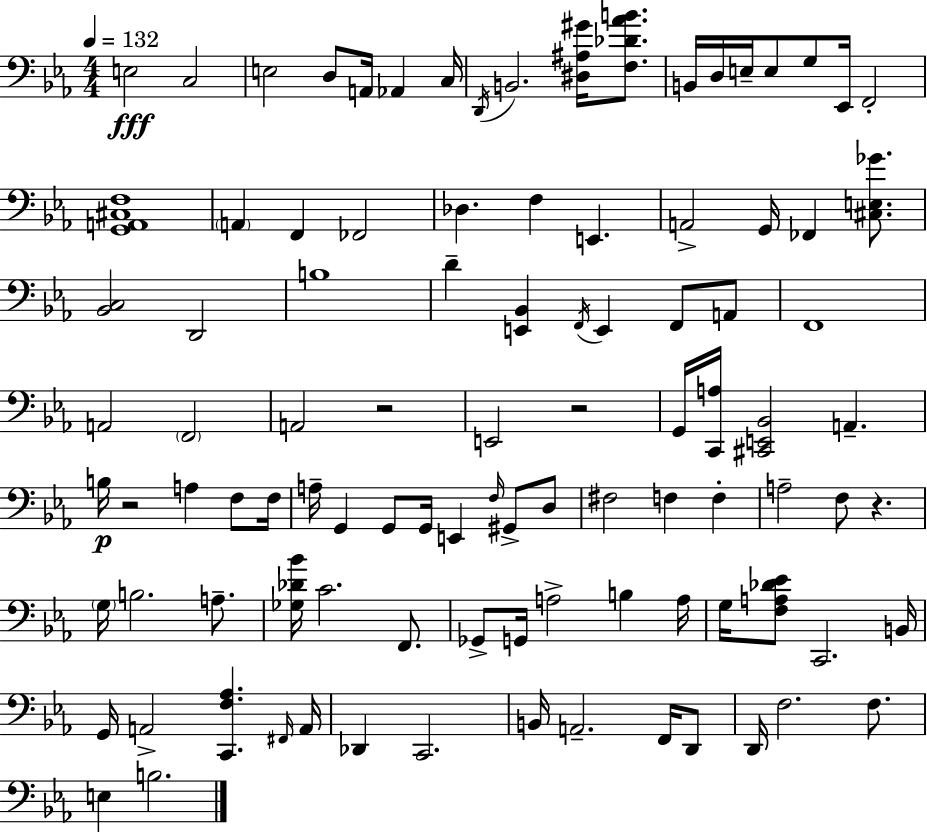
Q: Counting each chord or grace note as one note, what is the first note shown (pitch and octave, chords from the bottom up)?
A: E3